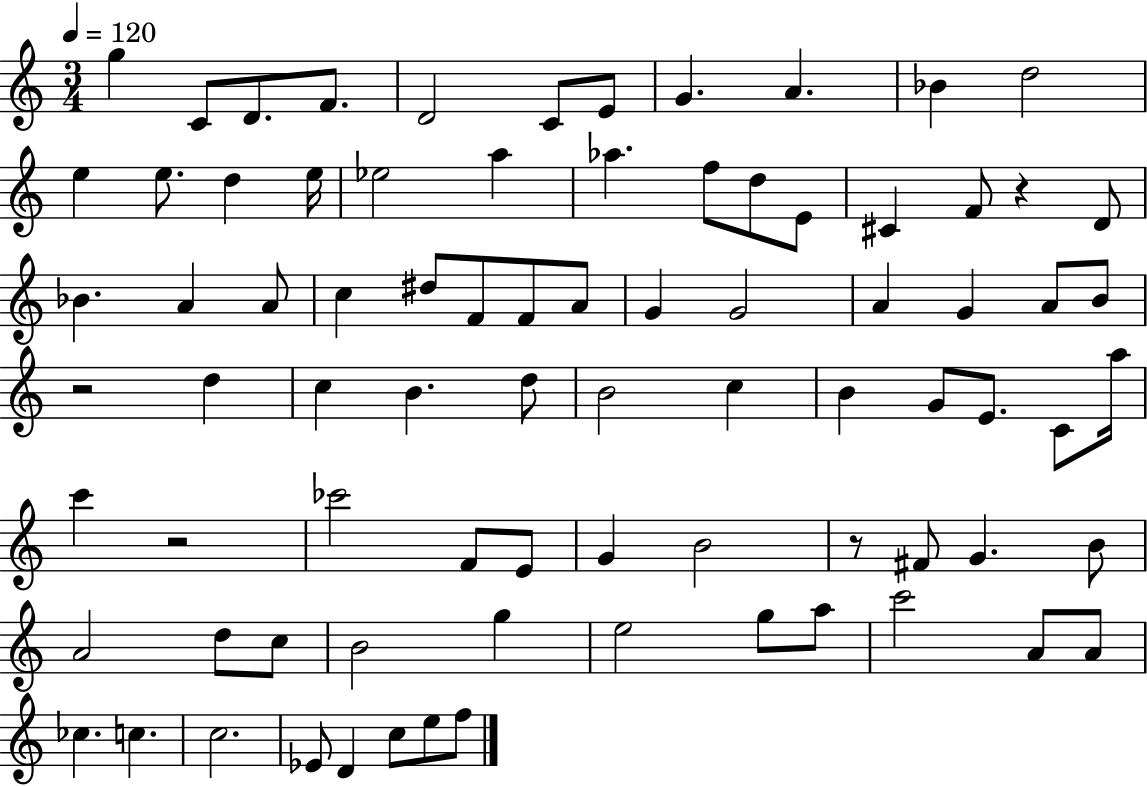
G5/q C4/e D4/e. F4/e. D4/h C4/e E4/e G4/q. A4/q. Bb4/q D5/h E5/q E5/e. D5/q E5/s Eb5/h A5/q Ab5/q. F5/e D5/e E4/e C#4/q F4/e R/q D4/e Bb4/q. A4/q A4/e C5/q D#5/e F4/e F4/e A4/e G4/q G4/h A4/q G4/q A4/e B4/e R/h D5/q C5/q B4/q. D5/e B4/h C5/q B4/q G4/e E4/e. C4/e A5/s C6/q R/h Cb6/h F4/e E4/e G4/q B4/h R/e F#4/e G4/q. B4/e A4/h D5/e C5/e B4/h G5/q E5/h G5/e A5/e C6/h A4/e A4/e Cb5/q. C5/q. C5/h. Eb4/e D4/q C5/e E5/e F5/e